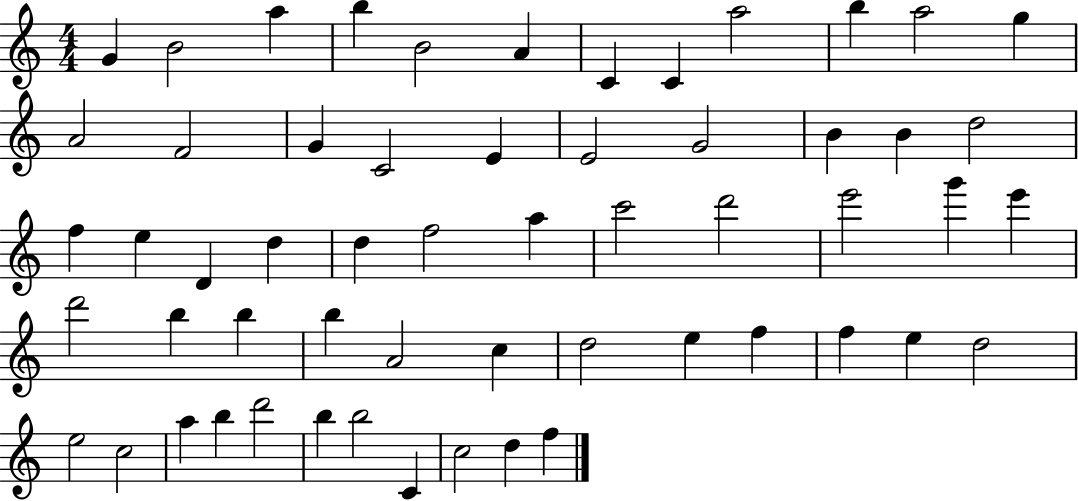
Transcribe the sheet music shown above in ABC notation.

X:1
T:
M:4/4
L:1/8
K:C
G2 B4 a2 | b2 B4 A2 | C2 C2 a4 | b2 a4 g2 |
A4 F4 | G2 C4 E2 | E4 G4 | B2 B2 d4 |
f2 e2 D2 d2 | d2 f4 a2 | c'4 d'4 | e'4 g'2 e'2 |
d'4 b2 b2 | b2 A4 c2 | d4 e2 f2 | f2 e2 d4 |
e4 c4 | a2 b2 d'4 | b2 b4 C2 | c4 d2 f2 |]